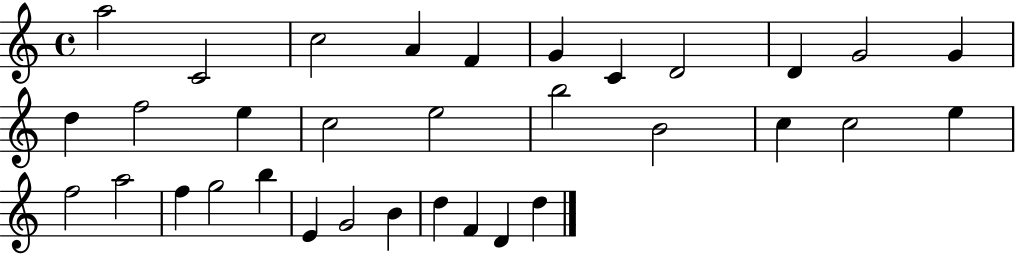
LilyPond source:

{
  \clef treble
  \time 4/4
  \defaultTimeSignature
  \key c \major
  a''2 c'2 | c''2 a'4 f'4 | g'4 c'4 d'2 | d'4 g'2 g'4 | \break d''4 f''2 e''4 | c''2 e''2 | b''2 b'2 | c''4 c''2 e''4 | \break f''2 a''2 | f''4 g''2 b''4 | e'4 g'2 b'4 | d''4 f'4 d'4 d''4 | \break \bar "|."
}